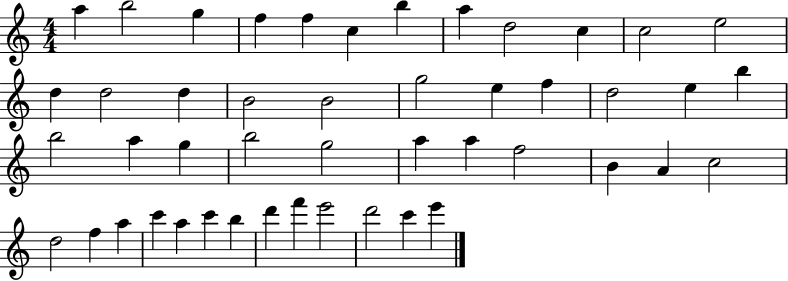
A5/q B5/h G5/q F5/q F5/q C5/q B5/q A5/q D5/h C5/q C5/h E5/h D5/q D5/h D5/q B4/h B4/h G5/h E5/q F5/q D5/h E5/q B5/q B5/h A5/q G5/q B5/h G5/h A5/q A5/q F5/h B4/q A4/q C5/h D5/h F5/q A5/q C6/q A5/q C6/q B5/q D6/q F6/q E6/h D6/h C6/q E6/q